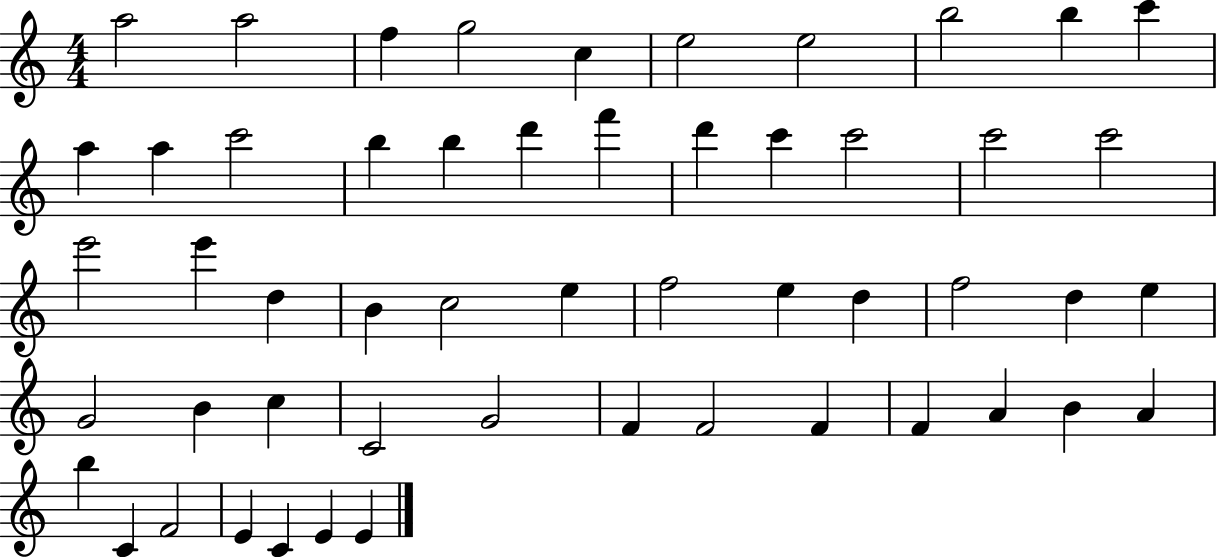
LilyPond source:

{
  \clef treble
  \numericTimeSignature
  \time 4/4
  \key c \major
  a''2 a''2 | f''4 g''2 c''4 | e''2 e''2 | b''2 b''4 c'''4 | \break a''4 a''4 c'''2 | b''4 b''4 d'''4 f'''4 | d'''4 c'''4 c'''2 | c'''2 c'''2 | \break e'''2 e'''4 d''4 | b'4 c''2 e''4 | f''2 e''4 d''4 | f''2 d''4 e''4 | \break g'2 b'4 c''4 | c'2 g'2 | f'4 f'2 f'4 | f'4 a'4 b'4 a'4 | \break b''4 c'4 f'2 | e'4 c'4 e'4 e'4 | \bar "|."
}